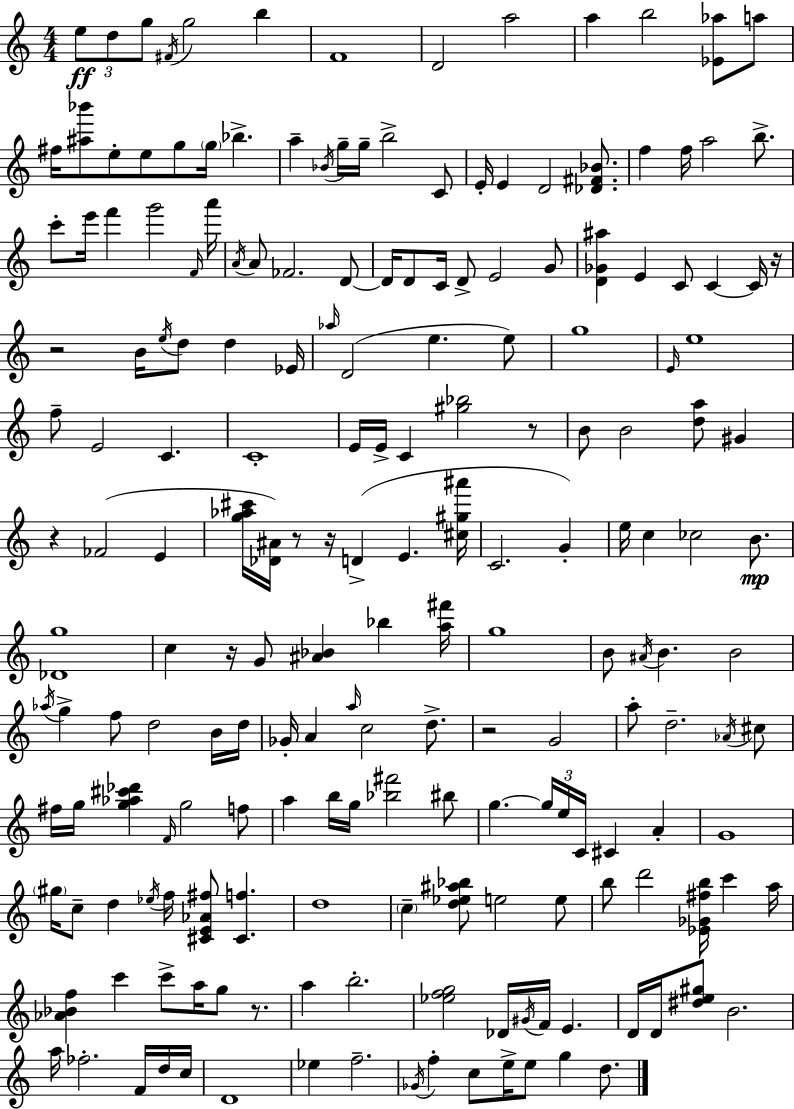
3(E5/e D5/e G5/e) {F#4/s} G5/h B5/q F4/w D4/h A5/h A5/q B5/h [Eb4,Ab5]/e A5/e F#5/s [A#5,Bb6]/e E5/e E5/e G5/e G5/s Bb5/q. A5/q {Bb4/s} G5/s G5/s B5/h C4/e E4/s E4/q D4/h [Db4,F#4,Bb4]/e. F5/q F5/s A5/h B5/e. C6/e E6/s F6/q G6/h {F4/s} A6/s {A4/s} A4/e Fb4/h. D4/e D4/s D4/e C4/s D4/e E4/h G4/e [D4,Gb4,A#5]/q E4/q C4/e C4/q C4/s R/s R/h B4/s {E5/s} D5/e D5/q Eb4/s {Ab5/s} D4/h E5/q. E5/e G5/w {E4/s} E5/w F5/e E4/h C4/q. C4/w E4/s E4/s C4/q [G#5,Bb5]/h R/e B4/e B4/h [D5,A5]/e G#4/q R/q Fb4/h E4/q [G5,Ab5,C#6]/s [Db4,A#4]/s R/e R/s D4/q E4/q. [C#5,G#5,A#6]/s C4/h. G4/q E5/s C5/q Cb5/h B4/e. [Db4,G5]/w C5/q R/s G4/e [A#4,Bb4]/q Bb5/q [A5,F#6]/s G5/w B4/e {A#4/s} B4/q. B4/h {Ab5/s} G5/q F5/e D5/h B4/s D5/s Gb4/s A4/q {A5/s} C5/h D5/e. R/h G4/h A5/e D5/h. {Ab4/s} C#5/e F#5/s G5/s [G5,Ab5,C#6,Db6]/q {F4/s} G5/h F5/e A5/q B5/s G5/s [Bb5,F#6]/h B#5/e G5/q. 3(G5/s E5/s C4/s) C#4/q A4/q G4/w G#5/s C5/e D5/q {Eb5/s} F5/s [C#4,E4,Ab4,F#5]/e [C#4,F5]/q. D5/w C5/q [D5,Eb5,A#5,Bb5]/e E5/h E5/e B5/e D6/h [Eb4,Gb4,F#5,B5]/s C6/q A5/s [Ab4,Bb4,F5]/q C6/q C6/e A5/s G5/e R/e. A5/q B5/h. [Eb5,F5,G5]/h Db4/s {G#4/s} F4/s E4/q. D4/s D4/s [D#5,E5,G#5]/e B4/h. A5/s Fb5/h. F4/s D5/s C5/s D4/w Eb5/q F5/h. {Gb4/s} F5/q C5/e E5/s E5/e G5/q D5/e.